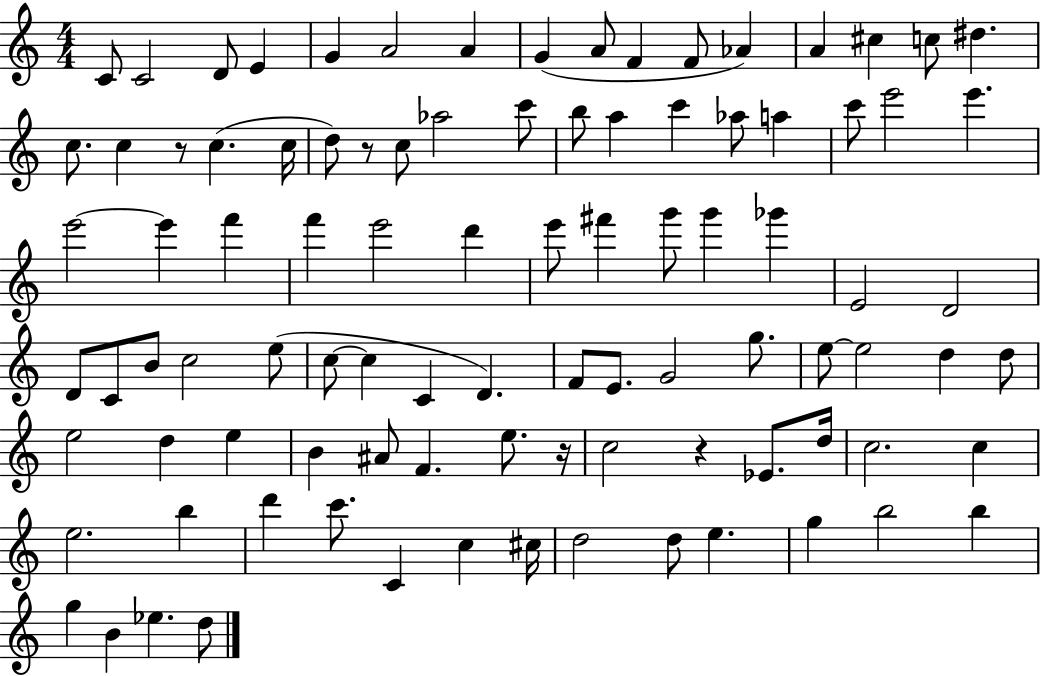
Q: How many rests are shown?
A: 4